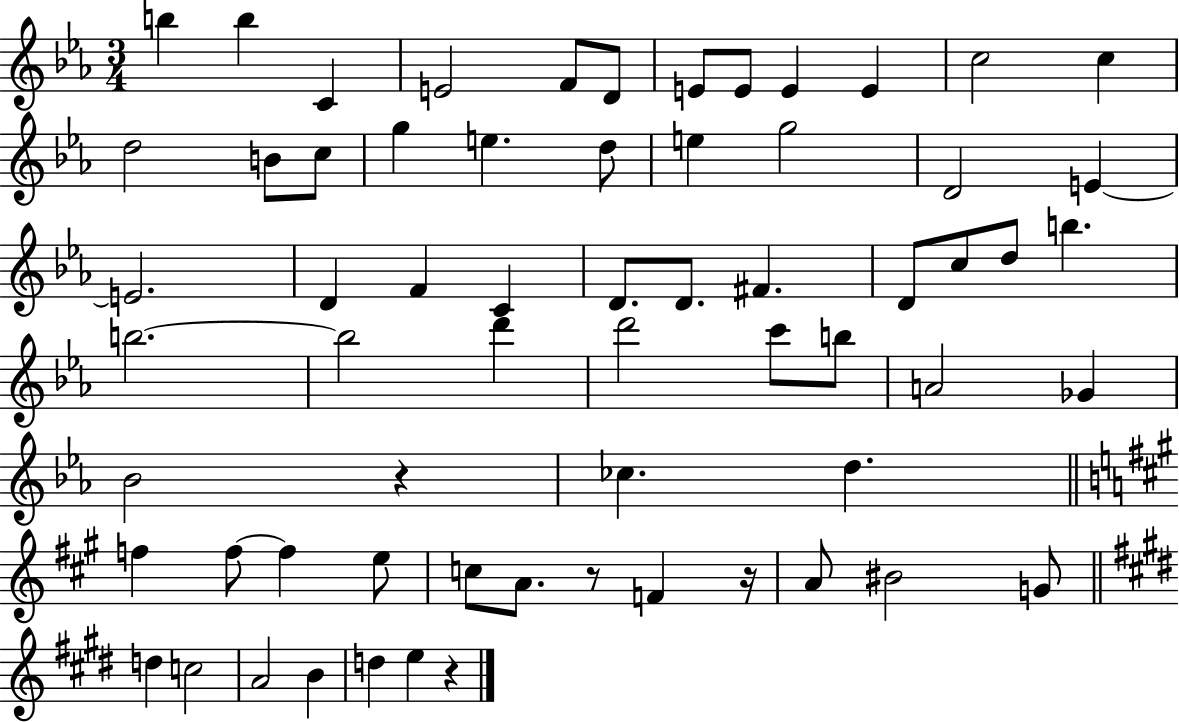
{
  \clef treble
  \numericTimeSignature
  \time 3/4
  \key ees \major
  b''4 b''4 c'4 | e'2 f'8 d'8 | e'8 e'8 e'4 e'4 | c''2 c''4 | \break d''2 b'8 c''8 | g''4 e''4. d''8 | e''4 g''2 | d'2 e'4~ | \break e'2. | d'4 f'4 c'4 | d'8. d'8. fis'4. | d'8 c''8 d''8 b''4. | \break b''2.~ | b''2 d'''4 | d'''2 c'''8 b''8 | a'2 ges'4 | \break bes'2 r4 | ces''4. d''4. | \bar "||" \break \key a \major f''4 f''8~ f''4 e''8 | c''8 a'8. r8 f'4 r16 | a'8 bis'2 g'8 | \bar "||" \break \key e \major d''4 c''2 | a'2 b'4 | d''4 e''4 r4 | \bar "|."
}